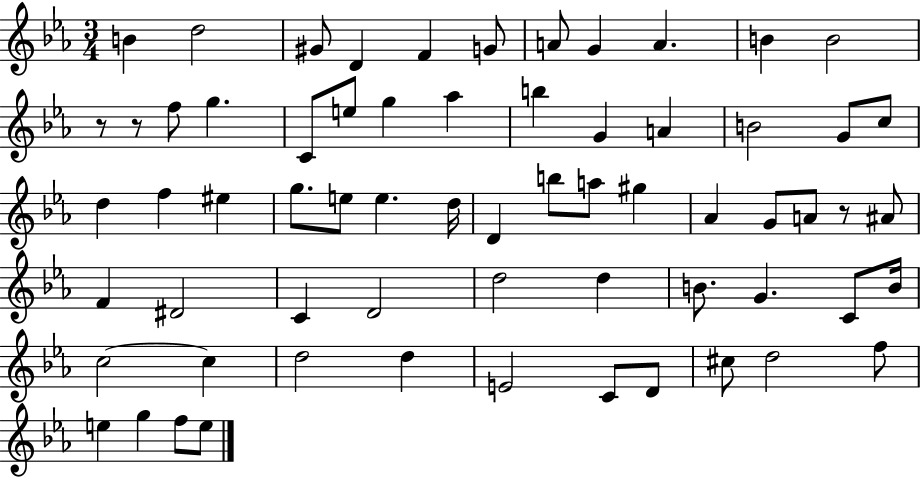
X:1
T:
M:3/4
L:1/8
K:Eb
=B2 d4 | ^G D2 F2 =G | =A G2 =A3 | =B2 =B4 |
z z f g3 | C =e g2 a2 | =b2 G2 =A2 | =B4 G c |
d2 f2 ^e2 | g3/2 =e =e3 d/2 | D2 =b =a ^g2 | A2 G =A z ^A |
F2 ^D4 | C2 D4 | d4 d2 | =B3/2 G3 C =B/2 |
c4- c2 | d4 d2 | =E4 C D | ^c d4 f |
=e2 g2 f =e |]